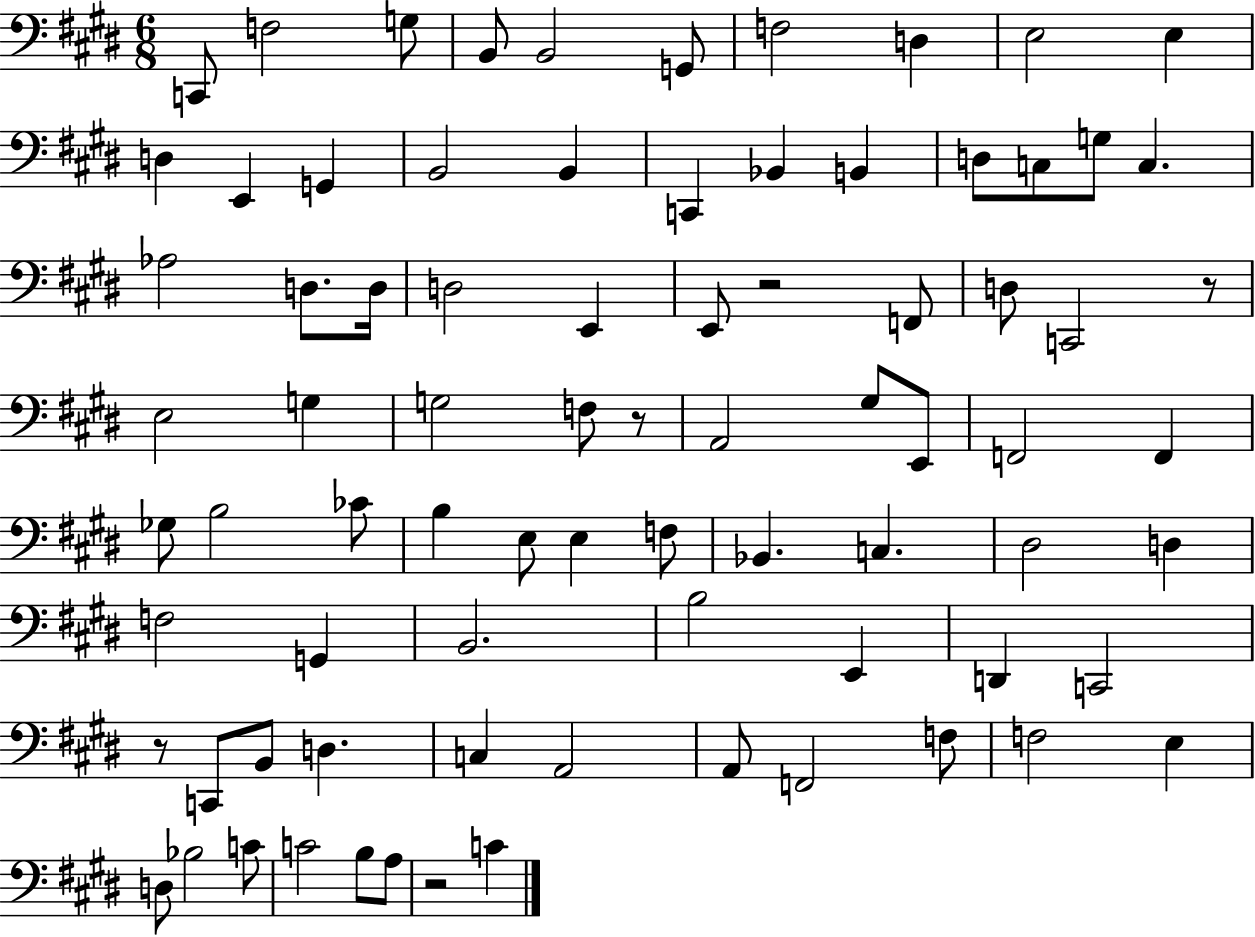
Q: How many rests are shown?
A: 5